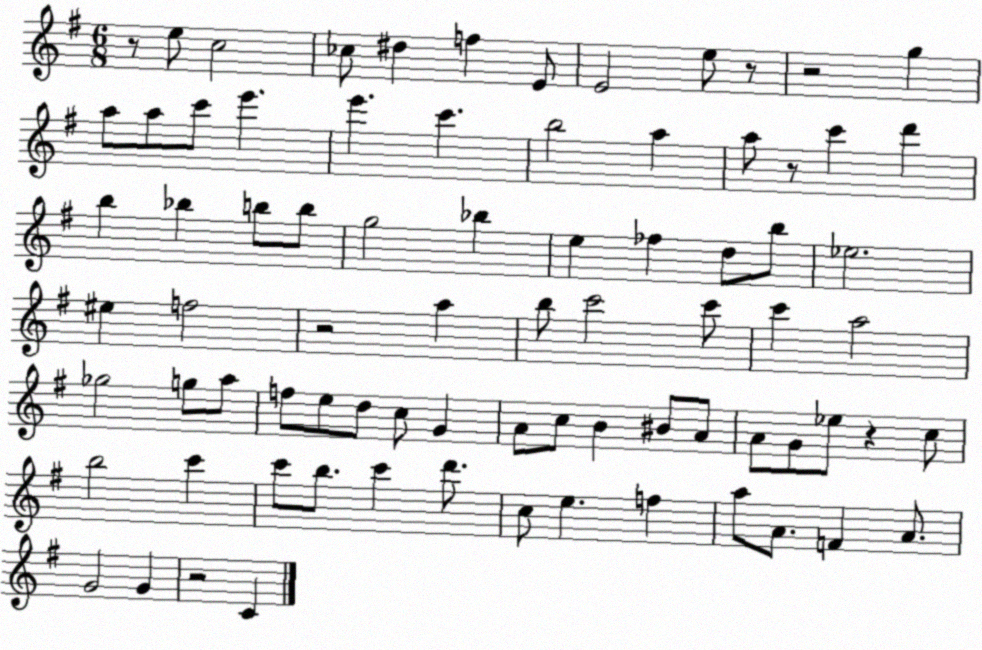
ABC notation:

X:1
T:
M:6/8
L:1/8
K:G
z e c4 | _c ^d2 =f2 E | E4 e z | z4 g2 |
a a c' e'3 | e'3 c'3 | b4 a2 | a z c'2 d'2 |
b2 _b2 =b =b | g4 _b2 | e2 _f2 d b | _e6 |
^e2 =f4 | z4 a2 | b c'4 c' | c'2 a4 |
_g4 =g a | =f e d c G2 | A c B2 ^B A | A G _e z2 c |
b4 c'2 | c' b3/2 c'2 d'3/2 | c e3 =f2 | a A3/2 =F2 A3/2 |
G4 G2 | z4 C2 |]